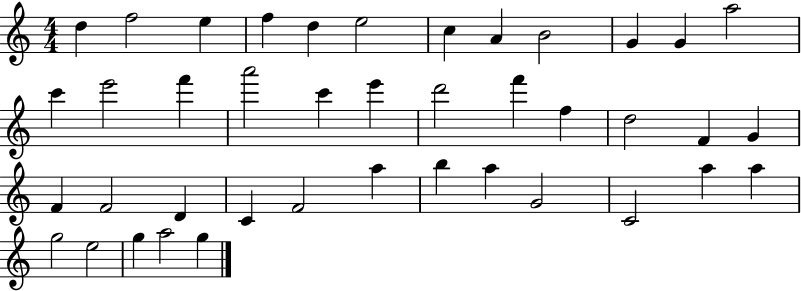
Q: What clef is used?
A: treble